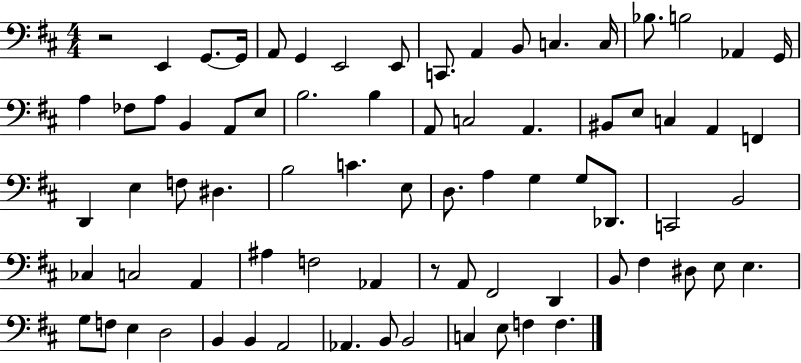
R/h E2/q G2/e. G2/s A2/e G2/q E2/h E2/e C2/e. A2/q B2/e C3/q. C3/s Bb3/e. B3/h Ab2/q G2/s A3/q Fb3/e A3/e B2/q A2/e E3/e B3/h. B3/q A2/e C3/h A2/q. B#2/e E3/e C3/q A2/q F2/q D2/q E3/q F3/e D#3/q. B3/h C4/q. E3/e D3/e. A3/q G3/q G3/e Db2/e. C2/h B2/h Cb3/q C3/h A2/q A#3/q F3/h Ab2/q R/e A2/e F#2/h D2/q B2/e F#3/q D#3/e E3/e E3/q. G3/e F3/e E3/q D3/h B2/q B2/q A2/h Ab2/q. B2/e B2/h C3/q E3/e F3/q F3/q.